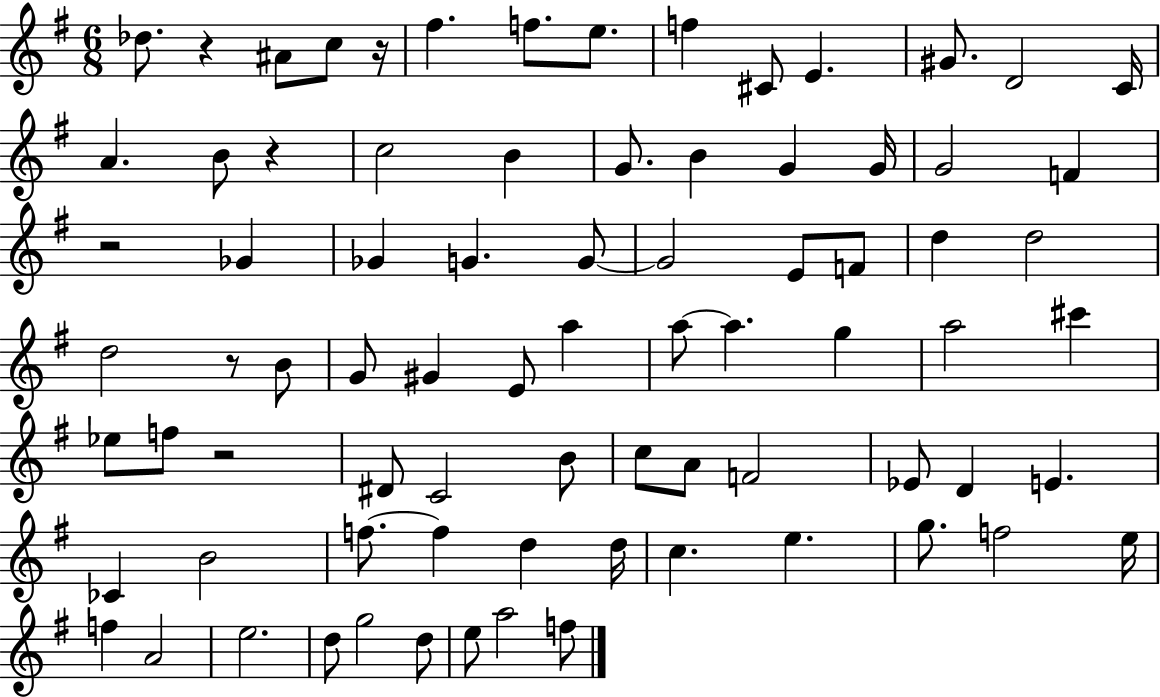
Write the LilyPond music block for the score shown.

{
  \clef treble
  \numericTimeSignature
  \time 6/8
  \key g \major
  des''8. r4 ais'8 c''8 r16 | fis''4. f''8. e''8. | f''4 cis'8 e'4. | gis'8. d'2 c'16 | \break a'4. b'8 r4 | c''2 b'4 | g'8. b'4 g'4 g'16 | g'2 f'4 | \break r2 ges'4 | ges'4 g'4. g'8~ | g'2 e'8 f'8 | d''4 d''2 | \break d''2 r8 b'8 | g'8 gis'4 e'8 a''4 | a''8~ a''4. g''4 | a''2 cis'''4 | \break ees''8 f''8 r2 | dis'8 c'2 b'8 | c''8 a'8 f'2 | ees'8 d'4 e'4. | \break ces'4 b'2 | f''8.~ f''4 d''4 d''16 | c''4. e''4. | g''8. f''2 e''16 | \break f''4 a'2 | e''2. | d''8 g''2 d''8 | e''8 a''2 f''8 | \break \bar "|."
}